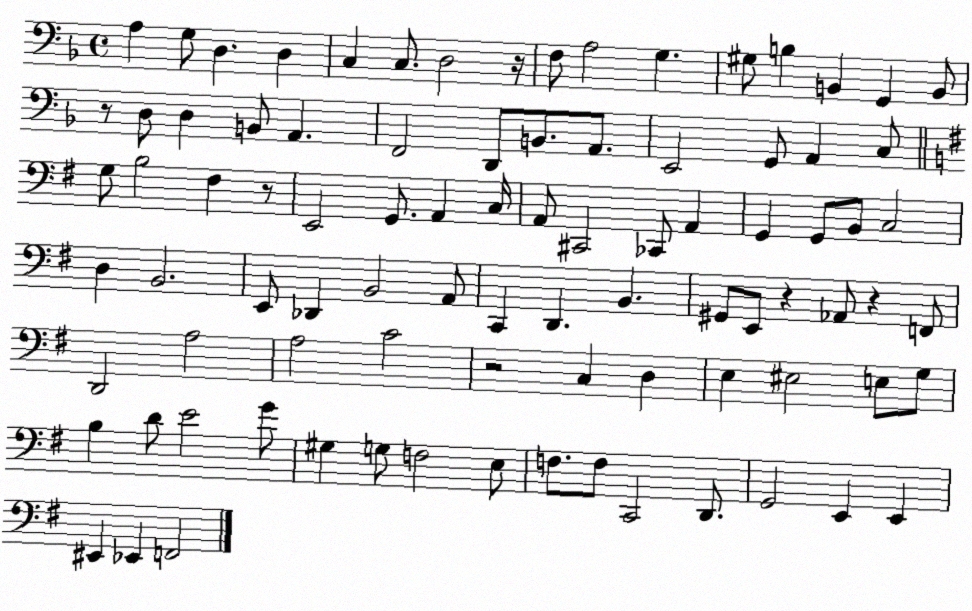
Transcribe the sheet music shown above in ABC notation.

X:1
T:
M:C
L:1/8
K:F clef=bass
A,2 G, D,3 D,2 | C,2 C,3/2 D,4 z/2 | F, A,4 G,3 | ^G, =B,2 =B,,2 =G,,2 =B,, |
z D, D,2 =B,, A,,3 | F,,4 D,, =B,,3/2 A,,3/2 | E,,4 G,, A,,2 C, ||
K:Em clef=bass
G, B,4 F,2 z | E,,4 G,,3/2 A,,2 C,/2 | A,, ^C,,4 _C,, A,,2 | G,,2 G,, B,, C,4 |
D,2 B,,6 | E,, _D,,2 B,,4 A,, | C,,2 D,,3 B,,3 | ^G,, E,, z2 _A,, z2 =F,, |
D,,4 A,4 | A,4 C4 | z4 C,2 D,2 | E,2 ^E,4 =E, G, |
B,2 D E4 G | ^G,2 =G, =F,4 E, | =F,3/2 =F, C,,4 D,,3/2 | G,,4 E,,2 E,,2 |
^E,,2 _E,,2 =F,,4 |]